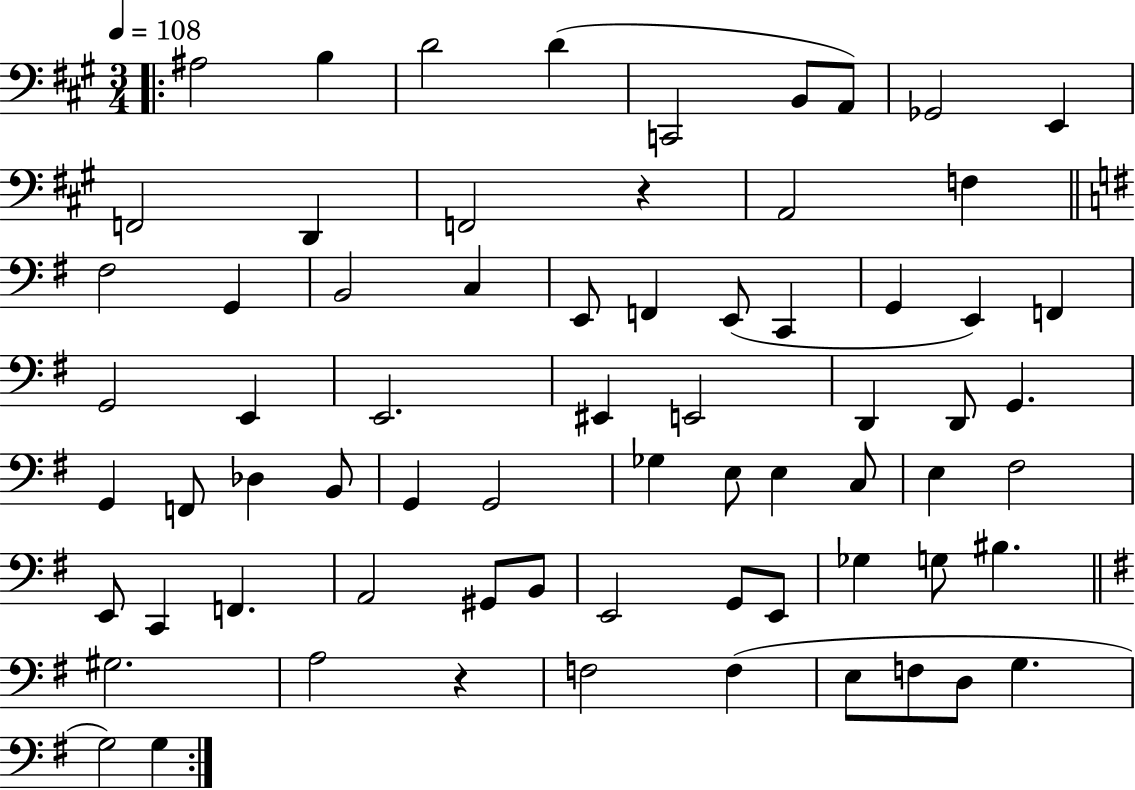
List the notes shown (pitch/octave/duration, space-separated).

A#3/h B3/q D4/h D4/q C2/h B2/e A2/e Gb2/h E2/q F2/h D2/q F2/h R/q A2/h F3/q F#3/h G2/q B2/h C3/q E2/e F2/q E2/e C2/q G2/q E2/q F2/q G2/h E2/q E2/h. E#2/q E2/h D2/q D2/e G2/q. G2/q F2/e Db3/q B2/e G2/q G2/h Gb3/q E3/e E3/q C3/e E3/q F#3/h E2/e C2/q F2/q. A2/h G#2/e B2/e E2/h G2/e E2/e Gb3/q G3/e B#3/q. G#3/h. A3/h R/q F3/h F3/q E3/e F3/e D3/e G3/q. G3/h G3/q